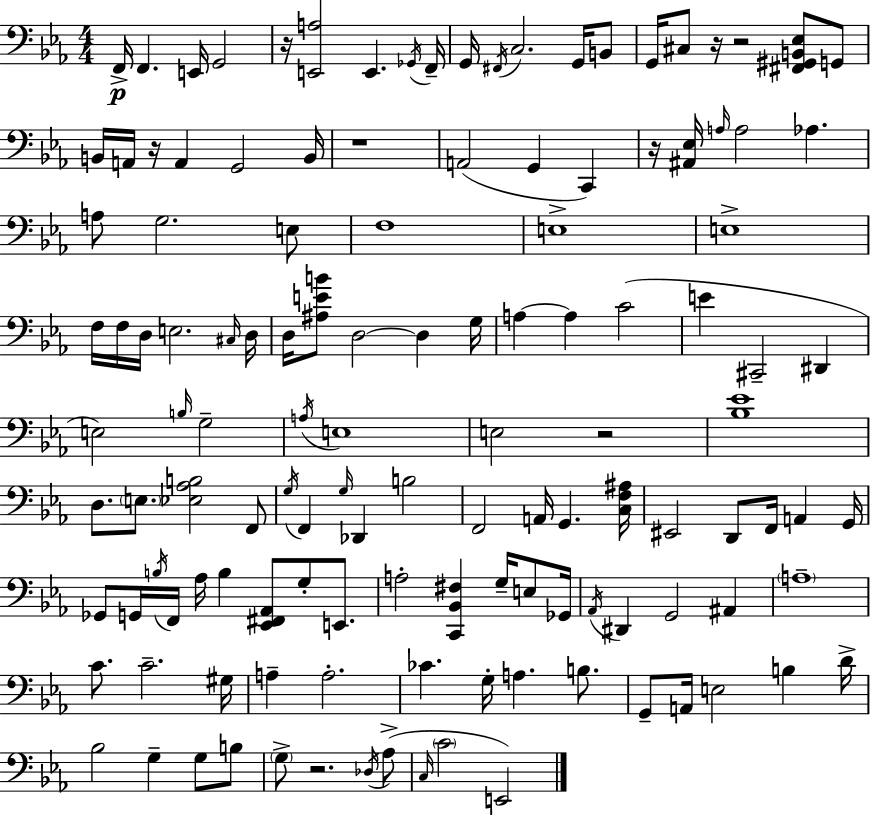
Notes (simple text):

F2/s F2/q. E2/s G2/h R/s [E2,A3]/h E2/q. {Gb2/s} F2/s G2/s {F#2/s} C3/h. G2/s B2/e G2/s C#3/e R/s R/h [F#2,G#2,B2,Eb3]/e G2/e B2/s A2/s R/s A2/q G2/h B2/s R/w A2/h G2/q C2/q R/s [A#2,Eb3]/s {A3/s} A3/h Ab3/q. A3/e G3/h. E3/e F3/w E3/w E3/w F3/s F3/s D3/s E3/h. {C#3/s} D3/s D3/s [A#3,E4,B4]/e D3/h D3/q G3/s A3/q A3/q C4/h E4/q C#2/h D#2/q E3/h {B3/s} G3/h {A3/s} E3/w E3/h R/h [Bb3,Eb4]/w D3/e. E3/e. [Eb3,Ab3,B3]/h F2/e {G3/s} F2/q {G3/s} Db2/q B3/h F2/h A2/s G2/q. [C3,F3,A#3]/s E#2/h D2/e F2/s A2/q G2/s Gb2/e G2/s {B3/s} F2/s Ab3/s B3/q [Eb2,F#2,Ab2]/e G3/e E2/e. A3/h [C2,Bb2,F#3]/q G3/s E3/e Gb2/s {Ab2/s} D#2/q G2/h A#2/q A3/w C4/e. C4/h. G#3/s A3/q A3/h. Cb4/q. G3/s A3/q. B3/e. G2/e A2/s E3/h B3/q D4/s Bb3/h G3/q G3/e B3/e G3/e R/h. {Db3/s} Ab3/e {C3/s} C4/h E2/h